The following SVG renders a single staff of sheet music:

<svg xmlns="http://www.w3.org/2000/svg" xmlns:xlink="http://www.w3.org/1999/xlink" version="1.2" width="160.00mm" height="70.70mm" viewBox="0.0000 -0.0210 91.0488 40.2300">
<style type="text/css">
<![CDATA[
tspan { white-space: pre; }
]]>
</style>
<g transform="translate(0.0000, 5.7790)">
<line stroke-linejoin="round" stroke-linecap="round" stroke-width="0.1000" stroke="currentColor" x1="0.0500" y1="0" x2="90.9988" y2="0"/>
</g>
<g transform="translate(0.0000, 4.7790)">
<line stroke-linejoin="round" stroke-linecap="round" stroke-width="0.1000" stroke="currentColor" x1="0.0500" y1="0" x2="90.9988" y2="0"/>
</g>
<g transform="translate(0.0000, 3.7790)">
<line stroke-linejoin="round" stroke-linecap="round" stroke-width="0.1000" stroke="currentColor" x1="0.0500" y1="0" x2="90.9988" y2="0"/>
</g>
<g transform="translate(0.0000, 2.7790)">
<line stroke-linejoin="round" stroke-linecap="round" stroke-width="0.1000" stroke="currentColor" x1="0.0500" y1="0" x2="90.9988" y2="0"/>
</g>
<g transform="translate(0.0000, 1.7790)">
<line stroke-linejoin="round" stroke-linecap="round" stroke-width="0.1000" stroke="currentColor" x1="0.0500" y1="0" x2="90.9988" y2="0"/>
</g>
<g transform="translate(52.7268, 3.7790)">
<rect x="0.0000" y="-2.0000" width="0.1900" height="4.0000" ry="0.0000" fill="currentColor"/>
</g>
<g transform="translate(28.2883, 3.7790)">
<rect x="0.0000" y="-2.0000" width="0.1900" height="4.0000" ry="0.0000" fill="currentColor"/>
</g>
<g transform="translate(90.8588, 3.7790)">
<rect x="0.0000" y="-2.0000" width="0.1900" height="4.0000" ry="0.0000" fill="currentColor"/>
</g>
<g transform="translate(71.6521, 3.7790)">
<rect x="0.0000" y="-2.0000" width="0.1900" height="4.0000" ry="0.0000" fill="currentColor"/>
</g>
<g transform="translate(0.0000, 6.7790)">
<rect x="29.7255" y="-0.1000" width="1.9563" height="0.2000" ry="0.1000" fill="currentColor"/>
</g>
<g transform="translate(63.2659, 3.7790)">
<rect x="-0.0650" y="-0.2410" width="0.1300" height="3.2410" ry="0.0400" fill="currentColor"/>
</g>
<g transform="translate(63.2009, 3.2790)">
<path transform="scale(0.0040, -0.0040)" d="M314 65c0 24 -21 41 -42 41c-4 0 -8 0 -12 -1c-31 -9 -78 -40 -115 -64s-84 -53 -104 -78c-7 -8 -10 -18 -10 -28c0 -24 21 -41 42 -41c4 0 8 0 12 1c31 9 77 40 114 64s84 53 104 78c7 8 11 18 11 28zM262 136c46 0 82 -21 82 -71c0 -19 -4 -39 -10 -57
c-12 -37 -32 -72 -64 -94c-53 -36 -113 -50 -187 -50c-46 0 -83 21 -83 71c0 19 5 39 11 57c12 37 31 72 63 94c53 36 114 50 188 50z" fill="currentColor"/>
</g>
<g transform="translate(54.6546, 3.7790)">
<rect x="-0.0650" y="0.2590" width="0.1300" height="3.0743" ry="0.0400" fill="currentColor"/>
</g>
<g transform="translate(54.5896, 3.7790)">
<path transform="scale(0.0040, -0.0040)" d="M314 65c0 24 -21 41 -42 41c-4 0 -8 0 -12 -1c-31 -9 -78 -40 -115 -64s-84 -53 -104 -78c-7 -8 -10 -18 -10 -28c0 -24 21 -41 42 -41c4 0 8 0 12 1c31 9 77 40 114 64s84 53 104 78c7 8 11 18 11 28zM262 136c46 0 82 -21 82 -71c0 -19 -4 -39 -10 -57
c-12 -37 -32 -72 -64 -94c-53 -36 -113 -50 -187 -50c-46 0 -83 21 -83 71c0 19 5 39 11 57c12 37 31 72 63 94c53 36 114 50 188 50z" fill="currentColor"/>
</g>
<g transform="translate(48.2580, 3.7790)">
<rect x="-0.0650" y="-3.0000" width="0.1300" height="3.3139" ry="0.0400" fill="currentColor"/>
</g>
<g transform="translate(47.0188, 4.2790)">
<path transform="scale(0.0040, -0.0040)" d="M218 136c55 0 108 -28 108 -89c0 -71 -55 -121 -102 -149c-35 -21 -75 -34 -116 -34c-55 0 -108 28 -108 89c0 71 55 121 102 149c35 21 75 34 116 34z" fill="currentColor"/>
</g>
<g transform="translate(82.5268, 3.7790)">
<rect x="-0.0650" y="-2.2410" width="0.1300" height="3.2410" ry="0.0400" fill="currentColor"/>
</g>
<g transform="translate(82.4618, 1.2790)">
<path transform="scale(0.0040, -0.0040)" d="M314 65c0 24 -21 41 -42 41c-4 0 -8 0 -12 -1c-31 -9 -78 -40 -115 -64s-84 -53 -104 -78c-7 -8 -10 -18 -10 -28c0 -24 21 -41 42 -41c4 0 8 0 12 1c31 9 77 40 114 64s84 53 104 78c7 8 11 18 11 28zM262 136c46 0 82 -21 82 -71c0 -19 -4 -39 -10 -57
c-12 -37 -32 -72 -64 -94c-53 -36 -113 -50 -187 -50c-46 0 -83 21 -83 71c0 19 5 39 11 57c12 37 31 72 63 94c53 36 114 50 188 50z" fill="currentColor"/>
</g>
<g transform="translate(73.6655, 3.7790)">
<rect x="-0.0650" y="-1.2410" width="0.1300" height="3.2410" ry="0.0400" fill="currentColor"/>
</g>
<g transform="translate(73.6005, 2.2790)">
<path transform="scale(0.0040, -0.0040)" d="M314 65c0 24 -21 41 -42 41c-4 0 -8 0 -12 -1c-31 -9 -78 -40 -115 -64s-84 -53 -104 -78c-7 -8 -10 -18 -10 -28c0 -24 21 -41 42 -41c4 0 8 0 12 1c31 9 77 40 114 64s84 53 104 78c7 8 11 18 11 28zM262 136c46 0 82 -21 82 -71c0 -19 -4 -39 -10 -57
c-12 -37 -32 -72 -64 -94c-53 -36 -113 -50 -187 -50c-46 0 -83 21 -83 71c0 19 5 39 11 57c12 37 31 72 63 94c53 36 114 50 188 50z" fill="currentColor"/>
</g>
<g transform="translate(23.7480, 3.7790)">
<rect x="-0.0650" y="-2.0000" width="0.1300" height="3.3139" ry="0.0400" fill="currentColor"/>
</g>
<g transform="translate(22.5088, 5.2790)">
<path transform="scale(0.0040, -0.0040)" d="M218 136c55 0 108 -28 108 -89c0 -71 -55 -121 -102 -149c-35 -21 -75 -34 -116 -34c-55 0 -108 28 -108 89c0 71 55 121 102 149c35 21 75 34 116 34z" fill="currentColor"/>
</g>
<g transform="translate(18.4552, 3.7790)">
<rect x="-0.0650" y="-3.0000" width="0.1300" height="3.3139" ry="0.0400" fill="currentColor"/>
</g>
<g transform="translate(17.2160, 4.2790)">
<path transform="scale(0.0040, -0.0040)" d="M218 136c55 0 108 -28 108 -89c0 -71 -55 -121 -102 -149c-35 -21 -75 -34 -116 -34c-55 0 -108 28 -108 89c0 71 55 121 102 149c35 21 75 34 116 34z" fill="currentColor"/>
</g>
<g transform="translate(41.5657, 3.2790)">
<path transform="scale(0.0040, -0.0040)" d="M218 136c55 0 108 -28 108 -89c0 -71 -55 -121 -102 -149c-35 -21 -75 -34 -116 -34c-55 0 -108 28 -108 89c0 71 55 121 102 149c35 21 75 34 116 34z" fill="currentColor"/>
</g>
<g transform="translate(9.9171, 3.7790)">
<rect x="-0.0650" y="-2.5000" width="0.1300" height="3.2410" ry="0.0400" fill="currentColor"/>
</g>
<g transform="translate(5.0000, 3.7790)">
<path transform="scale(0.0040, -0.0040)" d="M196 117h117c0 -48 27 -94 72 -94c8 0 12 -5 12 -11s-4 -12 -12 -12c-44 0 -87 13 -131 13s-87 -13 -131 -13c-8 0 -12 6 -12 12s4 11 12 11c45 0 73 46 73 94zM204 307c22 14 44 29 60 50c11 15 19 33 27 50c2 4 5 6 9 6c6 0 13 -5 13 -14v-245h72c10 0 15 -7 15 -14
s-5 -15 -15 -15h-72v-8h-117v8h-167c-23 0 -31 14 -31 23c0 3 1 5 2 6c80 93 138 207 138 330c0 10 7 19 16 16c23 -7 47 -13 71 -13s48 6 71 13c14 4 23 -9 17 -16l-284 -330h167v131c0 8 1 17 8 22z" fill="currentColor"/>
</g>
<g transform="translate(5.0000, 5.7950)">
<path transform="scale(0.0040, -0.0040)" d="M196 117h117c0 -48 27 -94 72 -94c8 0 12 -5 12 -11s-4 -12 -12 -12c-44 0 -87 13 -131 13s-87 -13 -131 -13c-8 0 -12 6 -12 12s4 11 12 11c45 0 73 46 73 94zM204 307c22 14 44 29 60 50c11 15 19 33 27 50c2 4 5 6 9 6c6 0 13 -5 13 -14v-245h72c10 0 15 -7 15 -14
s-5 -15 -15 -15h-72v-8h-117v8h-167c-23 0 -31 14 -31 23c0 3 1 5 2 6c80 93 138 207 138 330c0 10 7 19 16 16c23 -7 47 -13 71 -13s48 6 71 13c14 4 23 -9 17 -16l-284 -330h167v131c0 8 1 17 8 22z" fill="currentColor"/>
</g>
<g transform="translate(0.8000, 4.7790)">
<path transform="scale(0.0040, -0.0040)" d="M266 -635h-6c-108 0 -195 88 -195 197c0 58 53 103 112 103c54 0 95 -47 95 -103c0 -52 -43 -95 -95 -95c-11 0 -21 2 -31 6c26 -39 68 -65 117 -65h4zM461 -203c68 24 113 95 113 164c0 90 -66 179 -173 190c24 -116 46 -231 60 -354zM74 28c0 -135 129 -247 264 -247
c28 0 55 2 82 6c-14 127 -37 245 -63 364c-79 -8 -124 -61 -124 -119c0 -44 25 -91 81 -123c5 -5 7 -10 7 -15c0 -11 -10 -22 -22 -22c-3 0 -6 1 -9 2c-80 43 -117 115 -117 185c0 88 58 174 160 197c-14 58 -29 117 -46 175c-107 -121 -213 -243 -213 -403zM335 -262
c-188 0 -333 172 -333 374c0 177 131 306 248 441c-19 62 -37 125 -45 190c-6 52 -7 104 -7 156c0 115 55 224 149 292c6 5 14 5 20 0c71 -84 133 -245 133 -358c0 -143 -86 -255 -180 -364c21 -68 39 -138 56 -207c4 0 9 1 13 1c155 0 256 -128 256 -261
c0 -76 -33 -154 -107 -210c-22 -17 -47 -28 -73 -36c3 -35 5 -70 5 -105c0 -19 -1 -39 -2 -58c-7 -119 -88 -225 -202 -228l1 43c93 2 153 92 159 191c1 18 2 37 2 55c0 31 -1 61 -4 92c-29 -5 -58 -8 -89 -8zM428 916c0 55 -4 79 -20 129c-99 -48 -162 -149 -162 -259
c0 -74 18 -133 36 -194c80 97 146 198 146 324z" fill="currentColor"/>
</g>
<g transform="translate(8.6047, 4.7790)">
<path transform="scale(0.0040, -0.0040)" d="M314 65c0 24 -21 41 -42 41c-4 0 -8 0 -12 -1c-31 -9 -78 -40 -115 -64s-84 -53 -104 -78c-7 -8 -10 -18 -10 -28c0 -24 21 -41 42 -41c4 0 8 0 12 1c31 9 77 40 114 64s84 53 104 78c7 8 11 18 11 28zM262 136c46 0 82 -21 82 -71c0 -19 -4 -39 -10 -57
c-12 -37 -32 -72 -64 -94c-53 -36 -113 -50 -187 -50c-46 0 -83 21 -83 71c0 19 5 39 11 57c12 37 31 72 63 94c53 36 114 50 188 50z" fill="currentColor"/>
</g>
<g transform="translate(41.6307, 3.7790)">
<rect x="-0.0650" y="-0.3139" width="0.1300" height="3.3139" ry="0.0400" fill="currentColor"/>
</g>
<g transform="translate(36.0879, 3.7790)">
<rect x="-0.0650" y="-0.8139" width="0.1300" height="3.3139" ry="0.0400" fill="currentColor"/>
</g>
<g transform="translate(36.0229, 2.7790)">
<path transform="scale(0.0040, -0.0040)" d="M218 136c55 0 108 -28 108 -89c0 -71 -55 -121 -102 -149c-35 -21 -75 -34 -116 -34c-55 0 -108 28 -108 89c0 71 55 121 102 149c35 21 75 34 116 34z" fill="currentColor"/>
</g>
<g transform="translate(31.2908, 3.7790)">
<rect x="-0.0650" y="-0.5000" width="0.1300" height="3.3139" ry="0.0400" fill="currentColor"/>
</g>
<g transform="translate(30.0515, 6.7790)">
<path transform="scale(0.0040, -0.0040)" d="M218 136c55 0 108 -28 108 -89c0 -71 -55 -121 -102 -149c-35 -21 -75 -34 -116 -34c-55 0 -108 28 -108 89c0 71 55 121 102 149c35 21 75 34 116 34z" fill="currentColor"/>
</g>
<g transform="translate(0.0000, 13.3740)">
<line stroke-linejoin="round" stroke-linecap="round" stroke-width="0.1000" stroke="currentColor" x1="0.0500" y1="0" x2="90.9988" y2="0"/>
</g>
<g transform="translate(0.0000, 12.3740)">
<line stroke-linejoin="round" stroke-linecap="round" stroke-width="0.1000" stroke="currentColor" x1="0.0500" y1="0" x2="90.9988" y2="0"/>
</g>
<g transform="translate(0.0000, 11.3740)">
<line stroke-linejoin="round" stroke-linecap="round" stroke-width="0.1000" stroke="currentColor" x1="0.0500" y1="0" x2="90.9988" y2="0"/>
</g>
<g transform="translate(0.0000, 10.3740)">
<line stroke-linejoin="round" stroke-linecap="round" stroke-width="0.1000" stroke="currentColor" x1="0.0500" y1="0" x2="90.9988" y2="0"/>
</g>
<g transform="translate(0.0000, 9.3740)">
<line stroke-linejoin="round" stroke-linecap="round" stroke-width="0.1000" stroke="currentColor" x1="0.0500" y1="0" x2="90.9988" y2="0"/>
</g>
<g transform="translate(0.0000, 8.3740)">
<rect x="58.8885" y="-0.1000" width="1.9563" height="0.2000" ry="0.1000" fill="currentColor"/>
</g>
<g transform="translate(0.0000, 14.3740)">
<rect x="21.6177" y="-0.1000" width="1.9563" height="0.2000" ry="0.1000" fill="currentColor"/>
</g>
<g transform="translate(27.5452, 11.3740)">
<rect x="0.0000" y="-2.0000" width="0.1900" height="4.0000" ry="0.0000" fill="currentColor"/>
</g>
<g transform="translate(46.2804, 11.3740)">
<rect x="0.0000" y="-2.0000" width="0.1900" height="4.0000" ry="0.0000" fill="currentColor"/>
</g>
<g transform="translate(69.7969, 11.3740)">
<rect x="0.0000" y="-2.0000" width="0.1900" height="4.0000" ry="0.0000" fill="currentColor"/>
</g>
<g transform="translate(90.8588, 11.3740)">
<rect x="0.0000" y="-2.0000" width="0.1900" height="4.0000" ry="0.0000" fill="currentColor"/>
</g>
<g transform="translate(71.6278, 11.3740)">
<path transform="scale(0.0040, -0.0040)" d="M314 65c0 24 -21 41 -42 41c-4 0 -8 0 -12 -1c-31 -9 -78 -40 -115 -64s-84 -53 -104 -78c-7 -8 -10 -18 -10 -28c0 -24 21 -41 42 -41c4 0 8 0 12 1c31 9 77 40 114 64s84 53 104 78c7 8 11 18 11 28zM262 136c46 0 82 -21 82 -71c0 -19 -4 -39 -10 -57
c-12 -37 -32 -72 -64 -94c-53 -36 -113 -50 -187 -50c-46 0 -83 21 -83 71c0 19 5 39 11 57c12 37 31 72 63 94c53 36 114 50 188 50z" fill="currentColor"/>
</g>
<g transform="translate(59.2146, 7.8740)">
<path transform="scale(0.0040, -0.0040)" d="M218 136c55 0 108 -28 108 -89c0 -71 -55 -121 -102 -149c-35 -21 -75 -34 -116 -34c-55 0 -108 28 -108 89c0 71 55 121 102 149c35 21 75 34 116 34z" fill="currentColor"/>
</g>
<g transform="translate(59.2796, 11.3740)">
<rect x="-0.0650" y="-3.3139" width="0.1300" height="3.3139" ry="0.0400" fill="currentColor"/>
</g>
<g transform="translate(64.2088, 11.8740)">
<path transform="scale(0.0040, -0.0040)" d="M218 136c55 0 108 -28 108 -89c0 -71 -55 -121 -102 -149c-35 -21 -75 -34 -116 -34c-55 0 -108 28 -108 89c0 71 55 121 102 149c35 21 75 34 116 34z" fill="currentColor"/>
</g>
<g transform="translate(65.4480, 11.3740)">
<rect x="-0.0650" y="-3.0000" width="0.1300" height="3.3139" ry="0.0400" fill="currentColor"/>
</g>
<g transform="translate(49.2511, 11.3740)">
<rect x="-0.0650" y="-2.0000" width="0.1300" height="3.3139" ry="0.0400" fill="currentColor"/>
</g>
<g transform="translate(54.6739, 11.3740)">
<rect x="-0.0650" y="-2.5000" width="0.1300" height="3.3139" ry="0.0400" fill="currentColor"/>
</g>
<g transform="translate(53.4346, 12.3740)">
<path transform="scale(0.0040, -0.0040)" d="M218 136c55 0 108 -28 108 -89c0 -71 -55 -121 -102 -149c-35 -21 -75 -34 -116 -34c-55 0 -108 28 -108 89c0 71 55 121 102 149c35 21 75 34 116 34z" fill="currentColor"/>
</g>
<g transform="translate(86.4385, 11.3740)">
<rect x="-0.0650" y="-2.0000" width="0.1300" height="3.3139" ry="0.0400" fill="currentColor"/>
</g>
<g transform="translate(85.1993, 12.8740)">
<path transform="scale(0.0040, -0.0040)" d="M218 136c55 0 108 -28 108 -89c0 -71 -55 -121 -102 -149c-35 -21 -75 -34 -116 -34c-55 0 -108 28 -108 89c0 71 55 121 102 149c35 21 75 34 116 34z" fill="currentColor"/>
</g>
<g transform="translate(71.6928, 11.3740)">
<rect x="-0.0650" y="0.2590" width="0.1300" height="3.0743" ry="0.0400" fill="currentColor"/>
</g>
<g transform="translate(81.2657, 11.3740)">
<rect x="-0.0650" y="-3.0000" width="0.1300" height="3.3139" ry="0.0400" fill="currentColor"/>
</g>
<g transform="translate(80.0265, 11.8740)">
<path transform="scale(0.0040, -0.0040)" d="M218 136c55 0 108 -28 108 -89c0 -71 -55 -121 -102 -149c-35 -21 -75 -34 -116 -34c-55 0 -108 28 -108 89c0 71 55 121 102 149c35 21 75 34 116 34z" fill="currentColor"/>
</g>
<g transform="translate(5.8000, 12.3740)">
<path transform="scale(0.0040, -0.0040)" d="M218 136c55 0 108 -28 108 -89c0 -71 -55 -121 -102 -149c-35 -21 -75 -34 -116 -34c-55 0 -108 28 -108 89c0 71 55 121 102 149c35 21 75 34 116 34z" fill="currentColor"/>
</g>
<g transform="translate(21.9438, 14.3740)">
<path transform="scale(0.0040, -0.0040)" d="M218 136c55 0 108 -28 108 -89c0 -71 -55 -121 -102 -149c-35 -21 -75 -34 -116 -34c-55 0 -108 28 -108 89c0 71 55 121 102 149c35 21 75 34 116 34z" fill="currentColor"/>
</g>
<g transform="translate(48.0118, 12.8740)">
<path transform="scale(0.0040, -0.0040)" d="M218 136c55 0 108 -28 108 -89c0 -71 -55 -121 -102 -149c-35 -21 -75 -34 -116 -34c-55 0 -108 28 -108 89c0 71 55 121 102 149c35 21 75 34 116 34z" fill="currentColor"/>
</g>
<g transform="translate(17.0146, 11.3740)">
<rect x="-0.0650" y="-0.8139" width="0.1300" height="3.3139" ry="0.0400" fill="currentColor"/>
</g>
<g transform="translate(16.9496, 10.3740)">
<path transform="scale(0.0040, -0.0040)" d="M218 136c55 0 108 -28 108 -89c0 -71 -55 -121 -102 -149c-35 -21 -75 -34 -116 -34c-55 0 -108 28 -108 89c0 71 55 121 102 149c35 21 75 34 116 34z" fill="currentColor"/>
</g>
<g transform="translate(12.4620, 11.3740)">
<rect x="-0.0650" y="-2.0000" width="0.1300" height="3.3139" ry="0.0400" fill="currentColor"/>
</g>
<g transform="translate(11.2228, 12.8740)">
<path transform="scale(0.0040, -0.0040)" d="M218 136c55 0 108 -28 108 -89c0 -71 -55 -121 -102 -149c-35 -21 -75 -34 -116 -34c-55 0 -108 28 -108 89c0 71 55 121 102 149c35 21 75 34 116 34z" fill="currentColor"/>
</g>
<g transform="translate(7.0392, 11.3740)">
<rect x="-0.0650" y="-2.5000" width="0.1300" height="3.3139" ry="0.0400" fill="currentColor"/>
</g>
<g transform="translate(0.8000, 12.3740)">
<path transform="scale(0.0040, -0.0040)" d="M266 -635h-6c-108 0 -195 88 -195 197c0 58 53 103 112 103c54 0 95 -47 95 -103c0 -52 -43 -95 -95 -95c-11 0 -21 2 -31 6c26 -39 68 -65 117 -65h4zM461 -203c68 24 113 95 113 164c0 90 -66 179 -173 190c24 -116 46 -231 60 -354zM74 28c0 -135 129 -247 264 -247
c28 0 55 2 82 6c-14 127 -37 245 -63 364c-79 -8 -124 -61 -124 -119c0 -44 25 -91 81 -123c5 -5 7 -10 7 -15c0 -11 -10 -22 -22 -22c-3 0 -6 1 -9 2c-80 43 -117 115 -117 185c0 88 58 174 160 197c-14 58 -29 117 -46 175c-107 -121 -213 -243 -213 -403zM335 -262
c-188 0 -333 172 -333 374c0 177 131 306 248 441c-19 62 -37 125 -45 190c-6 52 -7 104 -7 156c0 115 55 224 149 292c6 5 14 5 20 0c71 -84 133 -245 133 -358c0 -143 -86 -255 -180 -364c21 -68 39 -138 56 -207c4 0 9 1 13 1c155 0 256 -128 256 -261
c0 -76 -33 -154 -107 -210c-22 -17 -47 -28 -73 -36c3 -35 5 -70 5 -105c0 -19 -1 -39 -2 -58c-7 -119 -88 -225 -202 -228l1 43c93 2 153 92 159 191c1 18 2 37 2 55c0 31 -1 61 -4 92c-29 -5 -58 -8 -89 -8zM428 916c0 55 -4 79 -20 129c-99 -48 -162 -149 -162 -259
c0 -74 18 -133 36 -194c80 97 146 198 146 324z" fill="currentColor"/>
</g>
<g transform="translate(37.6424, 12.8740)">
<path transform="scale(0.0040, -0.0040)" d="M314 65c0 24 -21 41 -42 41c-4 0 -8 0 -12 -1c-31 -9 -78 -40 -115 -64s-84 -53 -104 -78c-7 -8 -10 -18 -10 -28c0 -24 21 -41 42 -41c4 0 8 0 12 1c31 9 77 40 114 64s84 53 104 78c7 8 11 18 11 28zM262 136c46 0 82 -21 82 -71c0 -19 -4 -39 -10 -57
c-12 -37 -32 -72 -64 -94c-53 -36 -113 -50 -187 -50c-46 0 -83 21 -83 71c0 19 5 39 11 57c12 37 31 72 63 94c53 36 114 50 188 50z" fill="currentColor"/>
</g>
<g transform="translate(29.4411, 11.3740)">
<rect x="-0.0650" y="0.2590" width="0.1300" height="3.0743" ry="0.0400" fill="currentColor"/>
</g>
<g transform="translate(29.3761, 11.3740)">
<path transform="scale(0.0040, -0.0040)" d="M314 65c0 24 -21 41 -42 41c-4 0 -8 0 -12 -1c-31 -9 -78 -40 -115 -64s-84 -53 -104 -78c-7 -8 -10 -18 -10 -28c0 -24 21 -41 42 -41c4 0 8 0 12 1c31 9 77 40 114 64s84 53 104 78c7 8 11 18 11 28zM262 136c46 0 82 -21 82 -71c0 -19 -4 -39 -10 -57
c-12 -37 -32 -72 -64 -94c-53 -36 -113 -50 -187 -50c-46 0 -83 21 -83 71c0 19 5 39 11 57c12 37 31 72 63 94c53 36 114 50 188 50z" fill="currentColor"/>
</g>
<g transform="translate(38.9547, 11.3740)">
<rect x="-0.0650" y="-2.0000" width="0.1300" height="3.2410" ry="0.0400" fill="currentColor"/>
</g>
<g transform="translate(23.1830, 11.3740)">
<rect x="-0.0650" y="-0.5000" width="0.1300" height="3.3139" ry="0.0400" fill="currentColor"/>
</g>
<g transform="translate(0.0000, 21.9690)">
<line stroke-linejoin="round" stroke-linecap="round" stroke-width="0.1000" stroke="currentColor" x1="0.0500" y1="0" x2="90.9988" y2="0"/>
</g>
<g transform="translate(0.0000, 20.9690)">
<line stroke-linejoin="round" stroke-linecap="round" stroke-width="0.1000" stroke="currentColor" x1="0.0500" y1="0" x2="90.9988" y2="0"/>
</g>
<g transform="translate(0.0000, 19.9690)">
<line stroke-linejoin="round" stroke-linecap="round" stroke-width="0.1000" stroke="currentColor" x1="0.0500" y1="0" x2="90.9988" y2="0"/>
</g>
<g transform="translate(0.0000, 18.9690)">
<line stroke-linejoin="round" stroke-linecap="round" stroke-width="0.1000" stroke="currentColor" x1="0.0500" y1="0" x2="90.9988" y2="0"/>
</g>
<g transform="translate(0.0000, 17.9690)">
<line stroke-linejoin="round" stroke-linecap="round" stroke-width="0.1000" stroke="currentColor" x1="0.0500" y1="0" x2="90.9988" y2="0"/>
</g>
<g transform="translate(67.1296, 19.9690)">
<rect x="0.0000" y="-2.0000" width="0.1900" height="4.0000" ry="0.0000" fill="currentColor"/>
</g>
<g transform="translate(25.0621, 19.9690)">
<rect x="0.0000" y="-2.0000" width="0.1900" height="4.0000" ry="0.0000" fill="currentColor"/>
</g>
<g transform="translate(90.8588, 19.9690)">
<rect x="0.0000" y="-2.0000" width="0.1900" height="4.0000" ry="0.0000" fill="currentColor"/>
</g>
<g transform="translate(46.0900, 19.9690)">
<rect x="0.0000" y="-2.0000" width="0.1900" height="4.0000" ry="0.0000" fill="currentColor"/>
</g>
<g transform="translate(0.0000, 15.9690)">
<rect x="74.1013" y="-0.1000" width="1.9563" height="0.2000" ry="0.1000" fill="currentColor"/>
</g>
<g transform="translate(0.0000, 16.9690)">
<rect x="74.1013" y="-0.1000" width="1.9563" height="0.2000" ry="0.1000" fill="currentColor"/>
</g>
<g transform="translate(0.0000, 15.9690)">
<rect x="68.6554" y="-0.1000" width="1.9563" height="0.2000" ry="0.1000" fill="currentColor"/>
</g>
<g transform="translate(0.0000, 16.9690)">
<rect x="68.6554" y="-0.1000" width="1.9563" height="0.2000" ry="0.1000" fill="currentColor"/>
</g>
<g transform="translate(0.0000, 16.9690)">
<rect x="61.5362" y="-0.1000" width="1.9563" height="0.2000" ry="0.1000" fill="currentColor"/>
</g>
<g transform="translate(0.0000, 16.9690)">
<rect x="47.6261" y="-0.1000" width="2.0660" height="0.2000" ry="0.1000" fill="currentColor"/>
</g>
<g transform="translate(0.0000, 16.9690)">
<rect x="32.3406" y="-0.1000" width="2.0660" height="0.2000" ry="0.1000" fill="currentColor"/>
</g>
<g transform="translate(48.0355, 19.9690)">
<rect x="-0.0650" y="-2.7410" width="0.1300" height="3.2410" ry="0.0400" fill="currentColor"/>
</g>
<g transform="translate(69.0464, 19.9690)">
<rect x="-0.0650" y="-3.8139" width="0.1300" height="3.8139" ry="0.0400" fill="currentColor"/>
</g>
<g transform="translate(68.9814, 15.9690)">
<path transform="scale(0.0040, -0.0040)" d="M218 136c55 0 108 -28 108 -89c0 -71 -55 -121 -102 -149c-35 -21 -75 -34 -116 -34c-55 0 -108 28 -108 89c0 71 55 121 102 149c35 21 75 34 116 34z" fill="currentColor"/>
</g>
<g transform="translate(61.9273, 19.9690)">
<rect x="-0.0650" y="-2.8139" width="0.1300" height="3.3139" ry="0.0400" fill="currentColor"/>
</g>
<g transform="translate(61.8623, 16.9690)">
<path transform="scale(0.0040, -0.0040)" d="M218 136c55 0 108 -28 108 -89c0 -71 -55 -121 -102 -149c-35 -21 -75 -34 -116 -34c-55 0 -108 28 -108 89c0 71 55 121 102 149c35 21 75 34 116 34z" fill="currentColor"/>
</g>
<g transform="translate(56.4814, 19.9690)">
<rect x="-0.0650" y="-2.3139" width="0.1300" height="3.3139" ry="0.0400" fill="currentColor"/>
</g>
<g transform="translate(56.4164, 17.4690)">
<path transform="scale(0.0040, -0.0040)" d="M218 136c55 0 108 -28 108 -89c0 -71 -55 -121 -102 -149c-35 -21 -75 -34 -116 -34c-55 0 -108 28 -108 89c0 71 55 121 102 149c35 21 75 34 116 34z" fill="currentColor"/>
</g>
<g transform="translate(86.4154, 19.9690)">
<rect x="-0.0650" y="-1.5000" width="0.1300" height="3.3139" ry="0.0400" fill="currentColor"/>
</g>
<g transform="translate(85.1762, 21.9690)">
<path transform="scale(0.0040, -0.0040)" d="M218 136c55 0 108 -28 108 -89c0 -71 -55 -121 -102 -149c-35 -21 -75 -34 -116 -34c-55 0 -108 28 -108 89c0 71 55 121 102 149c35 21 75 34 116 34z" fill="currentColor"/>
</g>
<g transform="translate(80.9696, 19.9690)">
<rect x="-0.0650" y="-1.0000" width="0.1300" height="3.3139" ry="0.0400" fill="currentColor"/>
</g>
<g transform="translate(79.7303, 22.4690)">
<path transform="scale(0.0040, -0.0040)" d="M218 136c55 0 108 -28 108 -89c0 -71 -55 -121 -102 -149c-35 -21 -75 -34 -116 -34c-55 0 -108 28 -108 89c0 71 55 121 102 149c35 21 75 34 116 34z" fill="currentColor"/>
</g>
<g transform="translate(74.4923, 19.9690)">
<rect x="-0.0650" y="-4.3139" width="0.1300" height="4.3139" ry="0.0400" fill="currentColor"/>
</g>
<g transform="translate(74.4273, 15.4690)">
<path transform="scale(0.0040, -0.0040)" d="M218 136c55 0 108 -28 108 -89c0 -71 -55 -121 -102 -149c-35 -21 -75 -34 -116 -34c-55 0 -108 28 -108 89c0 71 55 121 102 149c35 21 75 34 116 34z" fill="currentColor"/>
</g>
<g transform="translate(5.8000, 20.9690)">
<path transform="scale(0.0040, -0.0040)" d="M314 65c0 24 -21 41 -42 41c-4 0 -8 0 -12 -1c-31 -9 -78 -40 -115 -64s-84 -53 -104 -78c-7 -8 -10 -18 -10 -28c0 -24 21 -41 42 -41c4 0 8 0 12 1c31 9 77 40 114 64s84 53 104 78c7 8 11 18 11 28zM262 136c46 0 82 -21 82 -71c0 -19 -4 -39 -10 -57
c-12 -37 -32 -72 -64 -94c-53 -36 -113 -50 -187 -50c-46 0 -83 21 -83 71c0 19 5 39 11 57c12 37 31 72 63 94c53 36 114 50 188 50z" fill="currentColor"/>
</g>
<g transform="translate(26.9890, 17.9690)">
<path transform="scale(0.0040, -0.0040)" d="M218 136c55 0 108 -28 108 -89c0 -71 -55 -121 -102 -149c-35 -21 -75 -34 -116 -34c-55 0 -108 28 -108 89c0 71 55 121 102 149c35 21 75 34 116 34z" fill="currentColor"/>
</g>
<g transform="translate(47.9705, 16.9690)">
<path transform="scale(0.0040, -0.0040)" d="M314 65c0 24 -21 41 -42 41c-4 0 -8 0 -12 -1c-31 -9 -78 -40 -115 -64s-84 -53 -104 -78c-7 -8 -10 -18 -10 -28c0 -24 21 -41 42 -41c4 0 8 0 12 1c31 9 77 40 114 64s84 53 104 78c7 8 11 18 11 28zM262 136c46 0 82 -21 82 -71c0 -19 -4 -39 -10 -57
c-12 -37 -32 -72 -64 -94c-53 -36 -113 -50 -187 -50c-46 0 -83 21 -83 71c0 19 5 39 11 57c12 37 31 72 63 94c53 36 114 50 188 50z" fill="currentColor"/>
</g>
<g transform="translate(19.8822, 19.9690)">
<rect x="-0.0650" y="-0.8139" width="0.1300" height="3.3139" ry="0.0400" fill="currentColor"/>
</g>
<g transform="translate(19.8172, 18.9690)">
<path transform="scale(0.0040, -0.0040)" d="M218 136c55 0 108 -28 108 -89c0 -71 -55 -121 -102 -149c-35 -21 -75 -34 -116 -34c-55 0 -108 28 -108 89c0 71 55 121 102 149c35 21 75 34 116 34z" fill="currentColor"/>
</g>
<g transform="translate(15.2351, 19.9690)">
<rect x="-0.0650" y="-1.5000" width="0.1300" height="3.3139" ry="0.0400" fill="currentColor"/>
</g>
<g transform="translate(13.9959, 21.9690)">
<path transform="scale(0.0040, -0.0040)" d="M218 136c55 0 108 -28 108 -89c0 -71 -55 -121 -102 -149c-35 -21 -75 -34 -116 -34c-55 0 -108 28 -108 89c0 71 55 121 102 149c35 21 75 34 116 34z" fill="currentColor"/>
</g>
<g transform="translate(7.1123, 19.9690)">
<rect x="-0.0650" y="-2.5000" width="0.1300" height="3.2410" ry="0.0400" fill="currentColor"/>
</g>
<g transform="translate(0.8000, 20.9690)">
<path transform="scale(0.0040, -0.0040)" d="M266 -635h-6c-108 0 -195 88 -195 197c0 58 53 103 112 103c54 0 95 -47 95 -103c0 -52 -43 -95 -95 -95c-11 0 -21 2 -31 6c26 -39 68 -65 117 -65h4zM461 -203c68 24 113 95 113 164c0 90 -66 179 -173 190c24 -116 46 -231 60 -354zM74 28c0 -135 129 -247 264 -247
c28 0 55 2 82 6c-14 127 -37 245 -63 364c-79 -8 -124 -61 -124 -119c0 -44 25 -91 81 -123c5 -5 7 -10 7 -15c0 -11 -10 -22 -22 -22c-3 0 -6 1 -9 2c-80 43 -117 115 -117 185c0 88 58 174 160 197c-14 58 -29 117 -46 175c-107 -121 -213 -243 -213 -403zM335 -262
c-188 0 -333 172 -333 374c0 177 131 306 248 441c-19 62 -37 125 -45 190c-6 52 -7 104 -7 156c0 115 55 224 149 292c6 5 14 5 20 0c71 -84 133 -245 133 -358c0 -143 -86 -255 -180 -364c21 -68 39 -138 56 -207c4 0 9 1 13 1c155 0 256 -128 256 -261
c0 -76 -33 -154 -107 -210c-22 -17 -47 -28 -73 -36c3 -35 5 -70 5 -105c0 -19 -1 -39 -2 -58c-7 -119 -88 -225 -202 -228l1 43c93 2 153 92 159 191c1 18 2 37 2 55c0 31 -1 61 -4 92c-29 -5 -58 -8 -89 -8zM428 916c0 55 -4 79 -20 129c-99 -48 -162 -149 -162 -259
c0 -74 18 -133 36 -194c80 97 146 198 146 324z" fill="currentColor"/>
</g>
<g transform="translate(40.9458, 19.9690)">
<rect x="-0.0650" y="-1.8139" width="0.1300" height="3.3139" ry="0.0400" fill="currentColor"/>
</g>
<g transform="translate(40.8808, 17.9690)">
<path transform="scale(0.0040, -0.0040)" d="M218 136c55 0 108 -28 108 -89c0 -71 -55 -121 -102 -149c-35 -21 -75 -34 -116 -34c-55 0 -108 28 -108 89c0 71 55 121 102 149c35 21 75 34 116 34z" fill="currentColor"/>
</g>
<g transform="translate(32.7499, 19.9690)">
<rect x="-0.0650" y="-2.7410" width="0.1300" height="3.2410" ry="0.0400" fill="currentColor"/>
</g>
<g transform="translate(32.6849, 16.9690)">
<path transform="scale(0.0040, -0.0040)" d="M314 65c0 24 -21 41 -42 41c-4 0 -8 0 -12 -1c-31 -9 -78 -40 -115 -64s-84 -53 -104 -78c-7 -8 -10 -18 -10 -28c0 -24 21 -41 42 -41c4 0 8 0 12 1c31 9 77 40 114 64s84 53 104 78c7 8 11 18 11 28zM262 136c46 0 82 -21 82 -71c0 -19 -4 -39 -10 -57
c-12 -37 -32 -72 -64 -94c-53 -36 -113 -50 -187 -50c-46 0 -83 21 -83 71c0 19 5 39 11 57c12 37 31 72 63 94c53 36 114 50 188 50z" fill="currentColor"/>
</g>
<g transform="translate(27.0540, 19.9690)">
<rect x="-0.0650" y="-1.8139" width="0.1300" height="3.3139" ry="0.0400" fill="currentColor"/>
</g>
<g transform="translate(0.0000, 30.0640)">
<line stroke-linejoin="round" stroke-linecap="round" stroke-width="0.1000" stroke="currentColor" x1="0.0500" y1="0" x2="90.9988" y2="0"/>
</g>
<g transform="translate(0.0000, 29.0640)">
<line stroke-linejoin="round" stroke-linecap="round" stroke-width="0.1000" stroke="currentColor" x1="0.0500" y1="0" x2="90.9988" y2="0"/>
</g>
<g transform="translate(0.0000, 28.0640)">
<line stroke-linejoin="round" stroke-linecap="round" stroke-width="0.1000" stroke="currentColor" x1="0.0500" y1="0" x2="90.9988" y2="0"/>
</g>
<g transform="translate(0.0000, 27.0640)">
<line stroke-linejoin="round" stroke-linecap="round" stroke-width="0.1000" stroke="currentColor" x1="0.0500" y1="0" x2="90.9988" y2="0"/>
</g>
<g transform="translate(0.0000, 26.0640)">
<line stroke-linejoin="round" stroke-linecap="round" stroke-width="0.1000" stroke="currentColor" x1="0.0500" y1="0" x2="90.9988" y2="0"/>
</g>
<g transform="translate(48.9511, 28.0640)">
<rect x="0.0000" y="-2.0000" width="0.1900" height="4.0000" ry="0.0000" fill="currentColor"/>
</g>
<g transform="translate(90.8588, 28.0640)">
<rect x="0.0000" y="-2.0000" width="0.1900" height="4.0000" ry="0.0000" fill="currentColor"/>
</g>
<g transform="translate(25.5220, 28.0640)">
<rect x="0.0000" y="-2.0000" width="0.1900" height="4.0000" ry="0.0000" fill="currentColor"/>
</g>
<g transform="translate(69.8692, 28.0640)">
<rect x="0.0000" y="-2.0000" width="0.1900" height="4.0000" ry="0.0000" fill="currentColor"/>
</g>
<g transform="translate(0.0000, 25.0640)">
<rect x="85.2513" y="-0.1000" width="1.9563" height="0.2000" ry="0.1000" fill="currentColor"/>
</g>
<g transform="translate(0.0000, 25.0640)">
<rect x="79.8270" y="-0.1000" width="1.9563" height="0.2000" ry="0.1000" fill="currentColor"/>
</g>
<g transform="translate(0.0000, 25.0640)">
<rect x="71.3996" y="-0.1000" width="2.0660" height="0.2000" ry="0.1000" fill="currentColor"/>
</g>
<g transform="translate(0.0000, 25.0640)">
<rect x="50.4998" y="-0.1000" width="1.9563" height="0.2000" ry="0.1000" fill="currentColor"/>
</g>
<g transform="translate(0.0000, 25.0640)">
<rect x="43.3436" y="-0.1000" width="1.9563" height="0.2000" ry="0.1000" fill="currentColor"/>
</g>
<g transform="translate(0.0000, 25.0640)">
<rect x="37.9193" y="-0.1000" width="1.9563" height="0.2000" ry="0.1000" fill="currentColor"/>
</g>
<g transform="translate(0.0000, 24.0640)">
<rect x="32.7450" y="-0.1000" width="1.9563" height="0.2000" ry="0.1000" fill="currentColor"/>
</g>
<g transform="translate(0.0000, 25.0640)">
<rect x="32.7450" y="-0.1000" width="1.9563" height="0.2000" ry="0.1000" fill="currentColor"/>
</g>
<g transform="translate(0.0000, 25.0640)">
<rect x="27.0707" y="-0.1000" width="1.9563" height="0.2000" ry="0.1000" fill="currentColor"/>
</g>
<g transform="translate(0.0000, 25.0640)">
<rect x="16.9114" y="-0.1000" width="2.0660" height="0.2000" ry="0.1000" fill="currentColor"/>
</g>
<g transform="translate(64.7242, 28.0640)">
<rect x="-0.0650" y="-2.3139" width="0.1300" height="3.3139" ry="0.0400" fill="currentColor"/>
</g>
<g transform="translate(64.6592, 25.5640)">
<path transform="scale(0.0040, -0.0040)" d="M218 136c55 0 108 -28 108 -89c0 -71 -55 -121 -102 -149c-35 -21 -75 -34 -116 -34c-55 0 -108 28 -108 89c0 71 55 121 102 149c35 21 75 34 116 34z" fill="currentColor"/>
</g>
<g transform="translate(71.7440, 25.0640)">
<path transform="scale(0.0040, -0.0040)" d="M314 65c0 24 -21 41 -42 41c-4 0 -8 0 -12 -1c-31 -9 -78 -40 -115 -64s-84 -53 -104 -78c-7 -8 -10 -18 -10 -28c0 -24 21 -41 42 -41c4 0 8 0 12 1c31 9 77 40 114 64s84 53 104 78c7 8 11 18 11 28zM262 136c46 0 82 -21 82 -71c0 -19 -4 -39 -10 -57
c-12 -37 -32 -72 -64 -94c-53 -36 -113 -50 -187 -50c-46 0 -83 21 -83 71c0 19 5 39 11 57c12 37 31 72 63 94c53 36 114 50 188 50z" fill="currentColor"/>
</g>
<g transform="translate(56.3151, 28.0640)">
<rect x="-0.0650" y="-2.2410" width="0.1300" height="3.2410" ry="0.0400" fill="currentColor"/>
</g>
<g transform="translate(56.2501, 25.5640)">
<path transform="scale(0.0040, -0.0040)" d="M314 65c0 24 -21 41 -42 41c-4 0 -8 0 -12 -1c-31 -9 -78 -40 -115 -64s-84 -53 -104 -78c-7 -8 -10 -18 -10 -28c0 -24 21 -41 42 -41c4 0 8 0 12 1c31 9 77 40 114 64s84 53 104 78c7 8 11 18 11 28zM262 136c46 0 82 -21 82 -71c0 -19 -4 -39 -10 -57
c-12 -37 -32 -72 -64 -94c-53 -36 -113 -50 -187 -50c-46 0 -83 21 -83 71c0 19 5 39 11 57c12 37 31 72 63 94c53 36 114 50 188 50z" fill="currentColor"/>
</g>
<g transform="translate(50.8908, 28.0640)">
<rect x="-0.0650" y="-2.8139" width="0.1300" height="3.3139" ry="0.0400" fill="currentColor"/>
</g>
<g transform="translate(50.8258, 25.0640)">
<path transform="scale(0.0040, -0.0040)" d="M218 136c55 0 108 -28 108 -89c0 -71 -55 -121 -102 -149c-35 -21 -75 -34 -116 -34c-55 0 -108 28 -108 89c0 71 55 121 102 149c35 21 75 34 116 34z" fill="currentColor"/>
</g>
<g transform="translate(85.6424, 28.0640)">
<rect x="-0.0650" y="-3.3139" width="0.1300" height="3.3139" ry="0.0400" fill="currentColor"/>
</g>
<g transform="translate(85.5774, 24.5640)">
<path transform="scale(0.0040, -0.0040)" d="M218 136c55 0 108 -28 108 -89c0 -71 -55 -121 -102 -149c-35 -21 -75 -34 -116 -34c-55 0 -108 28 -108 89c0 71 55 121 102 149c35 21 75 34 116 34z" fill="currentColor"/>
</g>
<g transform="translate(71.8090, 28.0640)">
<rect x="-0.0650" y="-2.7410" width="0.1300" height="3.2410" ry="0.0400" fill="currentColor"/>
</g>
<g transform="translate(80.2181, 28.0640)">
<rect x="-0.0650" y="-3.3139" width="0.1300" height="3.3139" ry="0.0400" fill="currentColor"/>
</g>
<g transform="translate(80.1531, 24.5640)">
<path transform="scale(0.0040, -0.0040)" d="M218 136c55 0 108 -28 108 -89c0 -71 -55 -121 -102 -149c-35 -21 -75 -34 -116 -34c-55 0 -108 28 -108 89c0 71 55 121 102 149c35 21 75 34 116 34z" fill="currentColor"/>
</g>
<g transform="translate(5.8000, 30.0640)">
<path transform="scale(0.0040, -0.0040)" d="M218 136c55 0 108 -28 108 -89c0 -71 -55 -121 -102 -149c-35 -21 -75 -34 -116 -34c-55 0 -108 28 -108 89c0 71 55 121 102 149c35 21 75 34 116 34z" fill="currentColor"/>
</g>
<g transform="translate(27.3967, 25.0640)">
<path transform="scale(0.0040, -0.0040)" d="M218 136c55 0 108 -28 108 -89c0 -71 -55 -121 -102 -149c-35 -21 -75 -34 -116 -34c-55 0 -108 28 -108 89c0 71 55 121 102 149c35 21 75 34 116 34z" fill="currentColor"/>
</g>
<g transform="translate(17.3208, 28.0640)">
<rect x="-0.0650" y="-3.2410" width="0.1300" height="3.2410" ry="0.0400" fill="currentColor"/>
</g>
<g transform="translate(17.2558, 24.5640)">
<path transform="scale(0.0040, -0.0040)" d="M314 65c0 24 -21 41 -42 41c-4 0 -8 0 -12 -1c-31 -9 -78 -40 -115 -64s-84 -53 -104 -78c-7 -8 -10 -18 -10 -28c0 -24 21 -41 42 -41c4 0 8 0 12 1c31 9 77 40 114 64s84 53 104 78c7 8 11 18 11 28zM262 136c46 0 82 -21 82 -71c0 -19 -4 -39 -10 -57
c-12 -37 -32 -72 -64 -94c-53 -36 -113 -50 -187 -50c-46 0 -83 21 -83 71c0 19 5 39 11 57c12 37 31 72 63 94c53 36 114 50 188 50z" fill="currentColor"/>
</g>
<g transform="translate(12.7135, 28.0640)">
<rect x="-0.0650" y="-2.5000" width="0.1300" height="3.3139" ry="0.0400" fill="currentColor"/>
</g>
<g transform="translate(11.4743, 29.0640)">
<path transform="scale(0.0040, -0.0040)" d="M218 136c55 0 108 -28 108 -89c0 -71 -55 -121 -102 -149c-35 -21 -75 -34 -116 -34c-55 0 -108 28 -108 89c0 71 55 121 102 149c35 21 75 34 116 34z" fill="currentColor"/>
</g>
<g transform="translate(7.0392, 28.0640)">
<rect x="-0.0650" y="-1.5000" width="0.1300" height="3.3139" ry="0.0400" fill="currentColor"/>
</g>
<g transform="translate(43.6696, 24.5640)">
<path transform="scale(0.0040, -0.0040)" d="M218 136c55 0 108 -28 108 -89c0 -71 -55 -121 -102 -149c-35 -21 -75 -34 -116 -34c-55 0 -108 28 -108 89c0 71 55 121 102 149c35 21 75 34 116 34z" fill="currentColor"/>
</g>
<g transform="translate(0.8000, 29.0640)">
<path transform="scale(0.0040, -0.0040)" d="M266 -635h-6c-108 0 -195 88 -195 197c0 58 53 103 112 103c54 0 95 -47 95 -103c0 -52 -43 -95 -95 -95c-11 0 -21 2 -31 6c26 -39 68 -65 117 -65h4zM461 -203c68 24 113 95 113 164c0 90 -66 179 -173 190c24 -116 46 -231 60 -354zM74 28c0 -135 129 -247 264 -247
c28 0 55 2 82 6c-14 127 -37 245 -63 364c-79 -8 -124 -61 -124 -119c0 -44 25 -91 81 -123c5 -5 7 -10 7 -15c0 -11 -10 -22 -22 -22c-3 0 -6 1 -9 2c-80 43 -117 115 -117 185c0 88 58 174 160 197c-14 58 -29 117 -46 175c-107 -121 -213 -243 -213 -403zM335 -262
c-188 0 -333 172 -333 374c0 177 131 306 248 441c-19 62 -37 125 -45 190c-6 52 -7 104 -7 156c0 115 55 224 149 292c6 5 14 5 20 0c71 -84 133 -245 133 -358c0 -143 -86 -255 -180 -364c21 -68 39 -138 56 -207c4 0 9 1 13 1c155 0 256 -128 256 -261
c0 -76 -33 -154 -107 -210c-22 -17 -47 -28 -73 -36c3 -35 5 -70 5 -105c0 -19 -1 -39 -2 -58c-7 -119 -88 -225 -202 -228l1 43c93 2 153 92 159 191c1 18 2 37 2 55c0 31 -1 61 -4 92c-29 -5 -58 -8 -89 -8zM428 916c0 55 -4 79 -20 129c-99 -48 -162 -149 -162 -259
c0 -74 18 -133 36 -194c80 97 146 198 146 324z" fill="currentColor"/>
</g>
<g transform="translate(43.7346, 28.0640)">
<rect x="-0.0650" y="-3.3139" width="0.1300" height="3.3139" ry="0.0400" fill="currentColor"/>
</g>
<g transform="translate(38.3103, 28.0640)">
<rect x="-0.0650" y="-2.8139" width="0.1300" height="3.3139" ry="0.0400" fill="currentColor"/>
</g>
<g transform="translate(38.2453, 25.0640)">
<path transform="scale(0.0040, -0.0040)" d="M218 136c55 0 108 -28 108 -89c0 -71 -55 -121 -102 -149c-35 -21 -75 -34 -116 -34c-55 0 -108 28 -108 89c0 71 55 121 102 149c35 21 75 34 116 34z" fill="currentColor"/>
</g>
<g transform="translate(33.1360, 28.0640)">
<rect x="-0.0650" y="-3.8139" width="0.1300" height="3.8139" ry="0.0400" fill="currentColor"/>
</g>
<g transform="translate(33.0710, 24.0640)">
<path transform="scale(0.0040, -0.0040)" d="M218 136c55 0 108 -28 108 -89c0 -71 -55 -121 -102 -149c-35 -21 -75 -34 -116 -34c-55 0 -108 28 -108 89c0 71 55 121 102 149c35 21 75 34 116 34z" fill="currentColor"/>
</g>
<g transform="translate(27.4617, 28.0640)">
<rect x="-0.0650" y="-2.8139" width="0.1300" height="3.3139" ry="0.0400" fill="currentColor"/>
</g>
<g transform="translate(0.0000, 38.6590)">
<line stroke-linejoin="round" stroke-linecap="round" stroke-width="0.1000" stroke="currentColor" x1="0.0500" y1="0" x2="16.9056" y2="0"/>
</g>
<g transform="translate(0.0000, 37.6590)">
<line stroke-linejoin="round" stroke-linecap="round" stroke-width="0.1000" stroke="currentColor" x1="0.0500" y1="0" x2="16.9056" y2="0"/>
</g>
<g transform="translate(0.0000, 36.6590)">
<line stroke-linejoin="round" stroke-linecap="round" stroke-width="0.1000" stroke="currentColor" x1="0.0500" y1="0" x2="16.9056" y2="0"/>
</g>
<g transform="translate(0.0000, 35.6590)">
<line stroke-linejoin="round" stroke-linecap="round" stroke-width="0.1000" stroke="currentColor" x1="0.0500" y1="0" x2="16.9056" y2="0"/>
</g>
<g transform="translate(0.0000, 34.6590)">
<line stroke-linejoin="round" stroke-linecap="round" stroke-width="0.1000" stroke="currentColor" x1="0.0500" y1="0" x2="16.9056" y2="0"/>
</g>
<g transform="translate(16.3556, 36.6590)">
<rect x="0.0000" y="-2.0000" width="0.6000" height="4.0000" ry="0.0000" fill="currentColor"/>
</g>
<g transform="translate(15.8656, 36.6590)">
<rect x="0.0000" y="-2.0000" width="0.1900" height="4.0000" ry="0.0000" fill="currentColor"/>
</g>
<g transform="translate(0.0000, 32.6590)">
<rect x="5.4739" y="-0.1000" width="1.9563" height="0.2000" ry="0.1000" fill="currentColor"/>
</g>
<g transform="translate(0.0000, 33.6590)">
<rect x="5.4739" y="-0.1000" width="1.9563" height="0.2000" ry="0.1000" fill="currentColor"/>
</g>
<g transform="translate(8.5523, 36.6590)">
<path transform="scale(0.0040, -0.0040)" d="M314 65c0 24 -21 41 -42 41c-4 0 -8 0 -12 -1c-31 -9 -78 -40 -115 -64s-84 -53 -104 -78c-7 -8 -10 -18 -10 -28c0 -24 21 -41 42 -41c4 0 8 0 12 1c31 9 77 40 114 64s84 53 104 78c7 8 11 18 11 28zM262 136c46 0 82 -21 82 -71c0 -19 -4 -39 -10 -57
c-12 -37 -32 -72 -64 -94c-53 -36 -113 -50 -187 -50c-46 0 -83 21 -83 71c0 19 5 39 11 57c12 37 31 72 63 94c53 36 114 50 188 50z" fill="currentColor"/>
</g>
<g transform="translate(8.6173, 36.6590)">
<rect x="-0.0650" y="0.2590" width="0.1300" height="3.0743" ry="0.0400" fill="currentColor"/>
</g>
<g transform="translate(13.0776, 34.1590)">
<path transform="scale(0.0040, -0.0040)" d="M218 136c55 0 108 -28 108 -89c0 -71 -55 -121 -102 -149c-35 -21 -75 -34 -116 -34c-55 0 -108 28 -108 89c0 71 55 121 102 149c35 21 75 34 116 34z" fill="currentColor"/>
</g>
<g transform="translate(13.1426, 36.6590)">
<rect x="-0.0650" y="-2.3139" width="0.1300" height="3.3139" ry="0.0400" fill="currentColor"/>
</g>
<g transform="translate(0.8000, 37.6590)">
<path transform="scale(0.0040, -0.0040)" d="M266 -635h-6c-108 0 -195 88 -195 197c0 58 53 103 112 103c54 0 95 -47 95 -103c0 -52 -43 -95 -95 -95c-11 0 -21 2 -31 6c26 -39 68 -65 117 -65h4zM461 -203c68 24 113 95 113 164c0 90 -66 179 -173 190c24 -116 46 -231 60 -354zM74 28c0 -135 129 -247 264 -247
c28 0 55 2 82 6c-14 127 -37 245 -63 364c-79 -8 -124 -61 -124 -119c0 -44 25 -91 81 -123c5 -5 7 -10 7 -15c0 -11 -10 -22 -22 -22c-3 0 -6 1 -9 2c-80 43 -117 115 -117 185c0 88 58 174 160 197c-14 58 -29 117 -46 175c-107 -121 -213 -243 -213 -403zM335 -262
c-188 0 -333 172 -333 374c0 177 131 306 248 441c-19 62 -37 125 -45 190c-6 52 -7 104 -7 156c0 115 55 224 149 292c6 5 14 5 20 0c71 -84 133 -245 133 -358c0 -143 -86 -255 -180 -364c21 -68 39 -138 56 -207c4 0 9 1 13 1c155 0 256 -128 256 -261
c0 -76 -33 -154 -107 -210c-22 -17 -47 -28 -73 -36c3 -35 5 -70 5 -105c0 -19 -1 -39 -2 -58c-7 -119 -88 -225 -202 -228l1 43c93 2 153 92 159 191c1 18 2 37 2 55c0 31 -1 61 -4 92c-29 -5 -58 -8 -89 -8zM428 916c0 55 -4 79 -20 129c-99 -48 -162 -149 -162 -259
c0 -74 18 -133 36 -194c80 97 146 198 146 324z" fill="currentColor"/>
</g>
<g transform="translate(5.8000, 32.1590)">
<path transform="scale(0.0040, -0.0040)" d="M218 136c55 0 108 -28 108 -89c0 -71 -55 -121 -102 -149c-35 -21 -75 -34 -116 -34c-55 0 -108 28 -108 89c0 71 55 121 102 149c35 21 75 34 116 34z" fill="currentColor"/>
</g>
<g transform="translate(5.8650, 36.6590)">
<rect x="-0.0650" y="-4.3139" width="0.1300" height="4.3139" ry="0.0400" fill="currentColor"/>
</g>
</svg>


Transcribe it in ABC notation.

X:1
T:
M:4/4
L:1/8
K:C
G4 A2 F2 | C2 d2 c2 A2 | B4 c4 | e4 g4 |
G2 F2 d2 C2 | B4 F4 | F2 G2 b2 A2 | B4 A2 F2 |
G4 E2 d2 | f2 a4 f2 | a4 g2 a2 | c'2 d'2 D2 E2 |
E2 G2 b4 | a2 c'2 a2 b2 | a2 g4 g2 | a4 b2 b2 |
d'2 B4 g2 |]